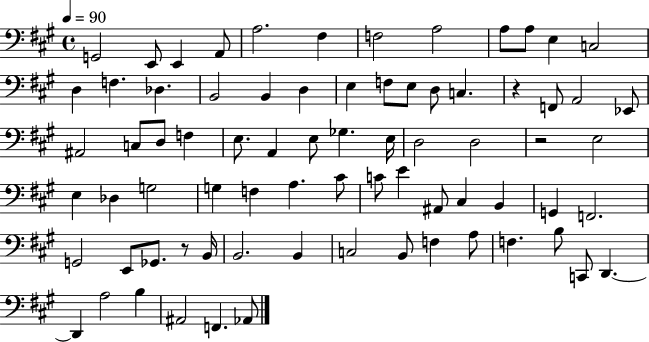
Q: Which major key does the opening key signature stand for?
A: A major